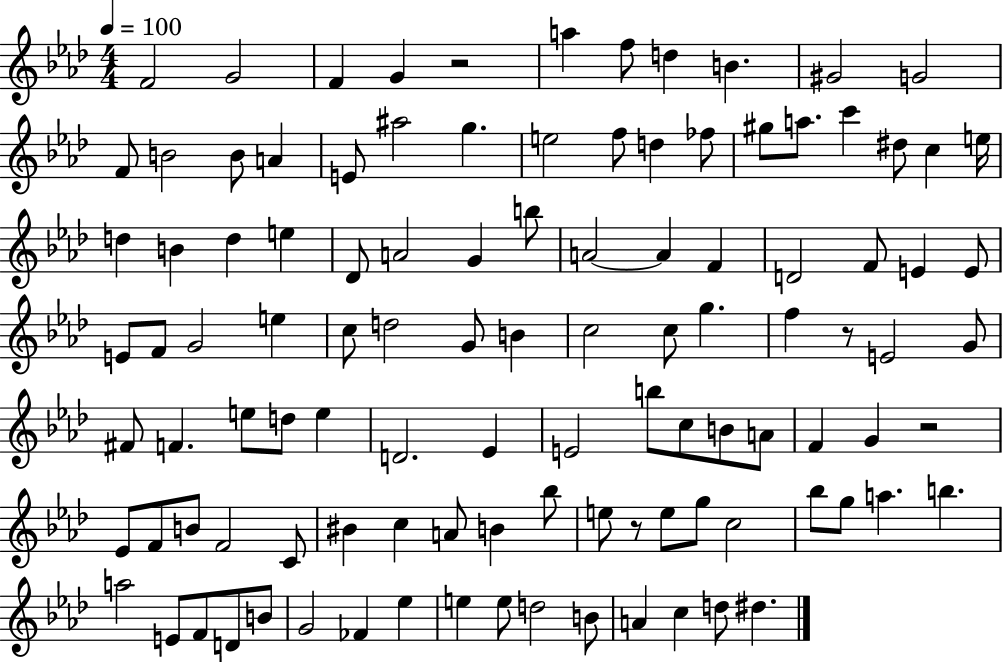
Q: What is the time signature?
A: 4/4